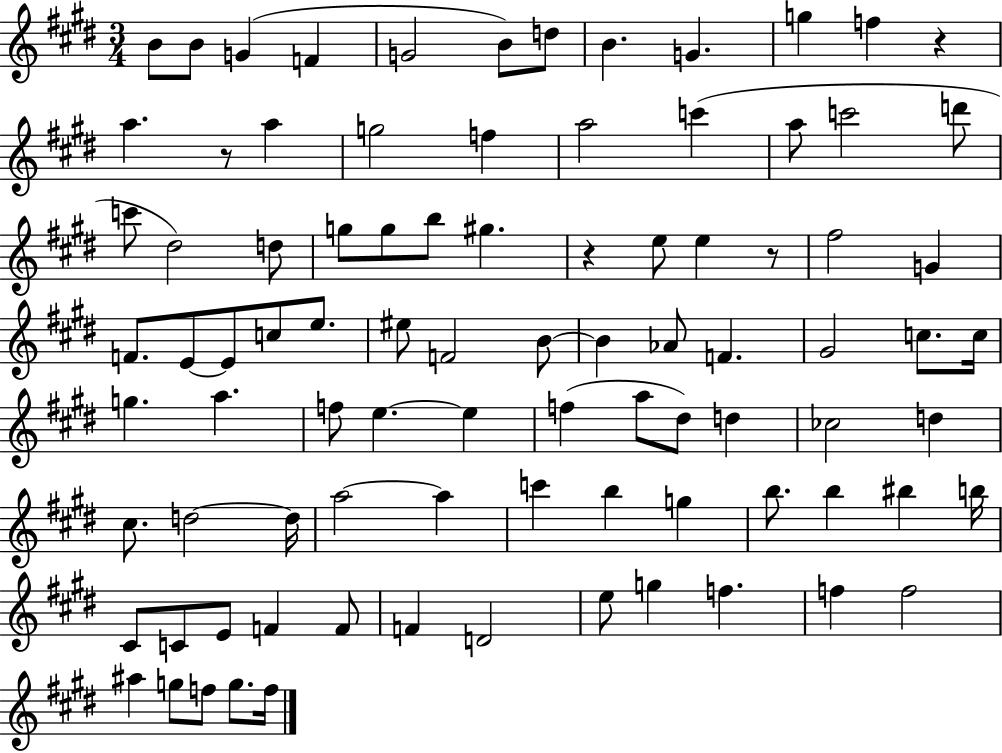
{
  \clef treble
  \numericTimeSignature
  \time 3/4
  \key e \major
  b'8 b'8 g'4( f'4 | g'2 b'8) d''8 | b'4. g'4. | g''4 f''4 r4 | \break a''4. r8 a''4 | g''2 f''4 | a''2 c'''4( | a''8 c'''2 d'''8 | \break c'''8 dis''2) d''8 | g''8 g''8 b''8 gis''4. | r4 e''8 e''4 r8 | fis''2 g'4 | \break f'8. e'8~ e'8 c''8 e''8. | eis''8 f'2 b'8~ | b'4 aes'8 f'4. | gis'2 c''8. c''16 | \break g''4. a''4. | f''8 e''4.~ e''4 | f''4( a''8 dis''8) d''4 | ces''2 d''4 | \break cis''8. d''2~ d''16 | a''2~ a''4 | c'''4 b''4 g''4 | b''8. b''4 bis''4 b''16 | \break cis'8 c'8 e'8 f'4 f'8 | f'4 d'2 | e''8 g''4 f''4. | f''4 f''2 | \break ais''4 g''8 f''8 g''8. f''16 | \bar "|."
}